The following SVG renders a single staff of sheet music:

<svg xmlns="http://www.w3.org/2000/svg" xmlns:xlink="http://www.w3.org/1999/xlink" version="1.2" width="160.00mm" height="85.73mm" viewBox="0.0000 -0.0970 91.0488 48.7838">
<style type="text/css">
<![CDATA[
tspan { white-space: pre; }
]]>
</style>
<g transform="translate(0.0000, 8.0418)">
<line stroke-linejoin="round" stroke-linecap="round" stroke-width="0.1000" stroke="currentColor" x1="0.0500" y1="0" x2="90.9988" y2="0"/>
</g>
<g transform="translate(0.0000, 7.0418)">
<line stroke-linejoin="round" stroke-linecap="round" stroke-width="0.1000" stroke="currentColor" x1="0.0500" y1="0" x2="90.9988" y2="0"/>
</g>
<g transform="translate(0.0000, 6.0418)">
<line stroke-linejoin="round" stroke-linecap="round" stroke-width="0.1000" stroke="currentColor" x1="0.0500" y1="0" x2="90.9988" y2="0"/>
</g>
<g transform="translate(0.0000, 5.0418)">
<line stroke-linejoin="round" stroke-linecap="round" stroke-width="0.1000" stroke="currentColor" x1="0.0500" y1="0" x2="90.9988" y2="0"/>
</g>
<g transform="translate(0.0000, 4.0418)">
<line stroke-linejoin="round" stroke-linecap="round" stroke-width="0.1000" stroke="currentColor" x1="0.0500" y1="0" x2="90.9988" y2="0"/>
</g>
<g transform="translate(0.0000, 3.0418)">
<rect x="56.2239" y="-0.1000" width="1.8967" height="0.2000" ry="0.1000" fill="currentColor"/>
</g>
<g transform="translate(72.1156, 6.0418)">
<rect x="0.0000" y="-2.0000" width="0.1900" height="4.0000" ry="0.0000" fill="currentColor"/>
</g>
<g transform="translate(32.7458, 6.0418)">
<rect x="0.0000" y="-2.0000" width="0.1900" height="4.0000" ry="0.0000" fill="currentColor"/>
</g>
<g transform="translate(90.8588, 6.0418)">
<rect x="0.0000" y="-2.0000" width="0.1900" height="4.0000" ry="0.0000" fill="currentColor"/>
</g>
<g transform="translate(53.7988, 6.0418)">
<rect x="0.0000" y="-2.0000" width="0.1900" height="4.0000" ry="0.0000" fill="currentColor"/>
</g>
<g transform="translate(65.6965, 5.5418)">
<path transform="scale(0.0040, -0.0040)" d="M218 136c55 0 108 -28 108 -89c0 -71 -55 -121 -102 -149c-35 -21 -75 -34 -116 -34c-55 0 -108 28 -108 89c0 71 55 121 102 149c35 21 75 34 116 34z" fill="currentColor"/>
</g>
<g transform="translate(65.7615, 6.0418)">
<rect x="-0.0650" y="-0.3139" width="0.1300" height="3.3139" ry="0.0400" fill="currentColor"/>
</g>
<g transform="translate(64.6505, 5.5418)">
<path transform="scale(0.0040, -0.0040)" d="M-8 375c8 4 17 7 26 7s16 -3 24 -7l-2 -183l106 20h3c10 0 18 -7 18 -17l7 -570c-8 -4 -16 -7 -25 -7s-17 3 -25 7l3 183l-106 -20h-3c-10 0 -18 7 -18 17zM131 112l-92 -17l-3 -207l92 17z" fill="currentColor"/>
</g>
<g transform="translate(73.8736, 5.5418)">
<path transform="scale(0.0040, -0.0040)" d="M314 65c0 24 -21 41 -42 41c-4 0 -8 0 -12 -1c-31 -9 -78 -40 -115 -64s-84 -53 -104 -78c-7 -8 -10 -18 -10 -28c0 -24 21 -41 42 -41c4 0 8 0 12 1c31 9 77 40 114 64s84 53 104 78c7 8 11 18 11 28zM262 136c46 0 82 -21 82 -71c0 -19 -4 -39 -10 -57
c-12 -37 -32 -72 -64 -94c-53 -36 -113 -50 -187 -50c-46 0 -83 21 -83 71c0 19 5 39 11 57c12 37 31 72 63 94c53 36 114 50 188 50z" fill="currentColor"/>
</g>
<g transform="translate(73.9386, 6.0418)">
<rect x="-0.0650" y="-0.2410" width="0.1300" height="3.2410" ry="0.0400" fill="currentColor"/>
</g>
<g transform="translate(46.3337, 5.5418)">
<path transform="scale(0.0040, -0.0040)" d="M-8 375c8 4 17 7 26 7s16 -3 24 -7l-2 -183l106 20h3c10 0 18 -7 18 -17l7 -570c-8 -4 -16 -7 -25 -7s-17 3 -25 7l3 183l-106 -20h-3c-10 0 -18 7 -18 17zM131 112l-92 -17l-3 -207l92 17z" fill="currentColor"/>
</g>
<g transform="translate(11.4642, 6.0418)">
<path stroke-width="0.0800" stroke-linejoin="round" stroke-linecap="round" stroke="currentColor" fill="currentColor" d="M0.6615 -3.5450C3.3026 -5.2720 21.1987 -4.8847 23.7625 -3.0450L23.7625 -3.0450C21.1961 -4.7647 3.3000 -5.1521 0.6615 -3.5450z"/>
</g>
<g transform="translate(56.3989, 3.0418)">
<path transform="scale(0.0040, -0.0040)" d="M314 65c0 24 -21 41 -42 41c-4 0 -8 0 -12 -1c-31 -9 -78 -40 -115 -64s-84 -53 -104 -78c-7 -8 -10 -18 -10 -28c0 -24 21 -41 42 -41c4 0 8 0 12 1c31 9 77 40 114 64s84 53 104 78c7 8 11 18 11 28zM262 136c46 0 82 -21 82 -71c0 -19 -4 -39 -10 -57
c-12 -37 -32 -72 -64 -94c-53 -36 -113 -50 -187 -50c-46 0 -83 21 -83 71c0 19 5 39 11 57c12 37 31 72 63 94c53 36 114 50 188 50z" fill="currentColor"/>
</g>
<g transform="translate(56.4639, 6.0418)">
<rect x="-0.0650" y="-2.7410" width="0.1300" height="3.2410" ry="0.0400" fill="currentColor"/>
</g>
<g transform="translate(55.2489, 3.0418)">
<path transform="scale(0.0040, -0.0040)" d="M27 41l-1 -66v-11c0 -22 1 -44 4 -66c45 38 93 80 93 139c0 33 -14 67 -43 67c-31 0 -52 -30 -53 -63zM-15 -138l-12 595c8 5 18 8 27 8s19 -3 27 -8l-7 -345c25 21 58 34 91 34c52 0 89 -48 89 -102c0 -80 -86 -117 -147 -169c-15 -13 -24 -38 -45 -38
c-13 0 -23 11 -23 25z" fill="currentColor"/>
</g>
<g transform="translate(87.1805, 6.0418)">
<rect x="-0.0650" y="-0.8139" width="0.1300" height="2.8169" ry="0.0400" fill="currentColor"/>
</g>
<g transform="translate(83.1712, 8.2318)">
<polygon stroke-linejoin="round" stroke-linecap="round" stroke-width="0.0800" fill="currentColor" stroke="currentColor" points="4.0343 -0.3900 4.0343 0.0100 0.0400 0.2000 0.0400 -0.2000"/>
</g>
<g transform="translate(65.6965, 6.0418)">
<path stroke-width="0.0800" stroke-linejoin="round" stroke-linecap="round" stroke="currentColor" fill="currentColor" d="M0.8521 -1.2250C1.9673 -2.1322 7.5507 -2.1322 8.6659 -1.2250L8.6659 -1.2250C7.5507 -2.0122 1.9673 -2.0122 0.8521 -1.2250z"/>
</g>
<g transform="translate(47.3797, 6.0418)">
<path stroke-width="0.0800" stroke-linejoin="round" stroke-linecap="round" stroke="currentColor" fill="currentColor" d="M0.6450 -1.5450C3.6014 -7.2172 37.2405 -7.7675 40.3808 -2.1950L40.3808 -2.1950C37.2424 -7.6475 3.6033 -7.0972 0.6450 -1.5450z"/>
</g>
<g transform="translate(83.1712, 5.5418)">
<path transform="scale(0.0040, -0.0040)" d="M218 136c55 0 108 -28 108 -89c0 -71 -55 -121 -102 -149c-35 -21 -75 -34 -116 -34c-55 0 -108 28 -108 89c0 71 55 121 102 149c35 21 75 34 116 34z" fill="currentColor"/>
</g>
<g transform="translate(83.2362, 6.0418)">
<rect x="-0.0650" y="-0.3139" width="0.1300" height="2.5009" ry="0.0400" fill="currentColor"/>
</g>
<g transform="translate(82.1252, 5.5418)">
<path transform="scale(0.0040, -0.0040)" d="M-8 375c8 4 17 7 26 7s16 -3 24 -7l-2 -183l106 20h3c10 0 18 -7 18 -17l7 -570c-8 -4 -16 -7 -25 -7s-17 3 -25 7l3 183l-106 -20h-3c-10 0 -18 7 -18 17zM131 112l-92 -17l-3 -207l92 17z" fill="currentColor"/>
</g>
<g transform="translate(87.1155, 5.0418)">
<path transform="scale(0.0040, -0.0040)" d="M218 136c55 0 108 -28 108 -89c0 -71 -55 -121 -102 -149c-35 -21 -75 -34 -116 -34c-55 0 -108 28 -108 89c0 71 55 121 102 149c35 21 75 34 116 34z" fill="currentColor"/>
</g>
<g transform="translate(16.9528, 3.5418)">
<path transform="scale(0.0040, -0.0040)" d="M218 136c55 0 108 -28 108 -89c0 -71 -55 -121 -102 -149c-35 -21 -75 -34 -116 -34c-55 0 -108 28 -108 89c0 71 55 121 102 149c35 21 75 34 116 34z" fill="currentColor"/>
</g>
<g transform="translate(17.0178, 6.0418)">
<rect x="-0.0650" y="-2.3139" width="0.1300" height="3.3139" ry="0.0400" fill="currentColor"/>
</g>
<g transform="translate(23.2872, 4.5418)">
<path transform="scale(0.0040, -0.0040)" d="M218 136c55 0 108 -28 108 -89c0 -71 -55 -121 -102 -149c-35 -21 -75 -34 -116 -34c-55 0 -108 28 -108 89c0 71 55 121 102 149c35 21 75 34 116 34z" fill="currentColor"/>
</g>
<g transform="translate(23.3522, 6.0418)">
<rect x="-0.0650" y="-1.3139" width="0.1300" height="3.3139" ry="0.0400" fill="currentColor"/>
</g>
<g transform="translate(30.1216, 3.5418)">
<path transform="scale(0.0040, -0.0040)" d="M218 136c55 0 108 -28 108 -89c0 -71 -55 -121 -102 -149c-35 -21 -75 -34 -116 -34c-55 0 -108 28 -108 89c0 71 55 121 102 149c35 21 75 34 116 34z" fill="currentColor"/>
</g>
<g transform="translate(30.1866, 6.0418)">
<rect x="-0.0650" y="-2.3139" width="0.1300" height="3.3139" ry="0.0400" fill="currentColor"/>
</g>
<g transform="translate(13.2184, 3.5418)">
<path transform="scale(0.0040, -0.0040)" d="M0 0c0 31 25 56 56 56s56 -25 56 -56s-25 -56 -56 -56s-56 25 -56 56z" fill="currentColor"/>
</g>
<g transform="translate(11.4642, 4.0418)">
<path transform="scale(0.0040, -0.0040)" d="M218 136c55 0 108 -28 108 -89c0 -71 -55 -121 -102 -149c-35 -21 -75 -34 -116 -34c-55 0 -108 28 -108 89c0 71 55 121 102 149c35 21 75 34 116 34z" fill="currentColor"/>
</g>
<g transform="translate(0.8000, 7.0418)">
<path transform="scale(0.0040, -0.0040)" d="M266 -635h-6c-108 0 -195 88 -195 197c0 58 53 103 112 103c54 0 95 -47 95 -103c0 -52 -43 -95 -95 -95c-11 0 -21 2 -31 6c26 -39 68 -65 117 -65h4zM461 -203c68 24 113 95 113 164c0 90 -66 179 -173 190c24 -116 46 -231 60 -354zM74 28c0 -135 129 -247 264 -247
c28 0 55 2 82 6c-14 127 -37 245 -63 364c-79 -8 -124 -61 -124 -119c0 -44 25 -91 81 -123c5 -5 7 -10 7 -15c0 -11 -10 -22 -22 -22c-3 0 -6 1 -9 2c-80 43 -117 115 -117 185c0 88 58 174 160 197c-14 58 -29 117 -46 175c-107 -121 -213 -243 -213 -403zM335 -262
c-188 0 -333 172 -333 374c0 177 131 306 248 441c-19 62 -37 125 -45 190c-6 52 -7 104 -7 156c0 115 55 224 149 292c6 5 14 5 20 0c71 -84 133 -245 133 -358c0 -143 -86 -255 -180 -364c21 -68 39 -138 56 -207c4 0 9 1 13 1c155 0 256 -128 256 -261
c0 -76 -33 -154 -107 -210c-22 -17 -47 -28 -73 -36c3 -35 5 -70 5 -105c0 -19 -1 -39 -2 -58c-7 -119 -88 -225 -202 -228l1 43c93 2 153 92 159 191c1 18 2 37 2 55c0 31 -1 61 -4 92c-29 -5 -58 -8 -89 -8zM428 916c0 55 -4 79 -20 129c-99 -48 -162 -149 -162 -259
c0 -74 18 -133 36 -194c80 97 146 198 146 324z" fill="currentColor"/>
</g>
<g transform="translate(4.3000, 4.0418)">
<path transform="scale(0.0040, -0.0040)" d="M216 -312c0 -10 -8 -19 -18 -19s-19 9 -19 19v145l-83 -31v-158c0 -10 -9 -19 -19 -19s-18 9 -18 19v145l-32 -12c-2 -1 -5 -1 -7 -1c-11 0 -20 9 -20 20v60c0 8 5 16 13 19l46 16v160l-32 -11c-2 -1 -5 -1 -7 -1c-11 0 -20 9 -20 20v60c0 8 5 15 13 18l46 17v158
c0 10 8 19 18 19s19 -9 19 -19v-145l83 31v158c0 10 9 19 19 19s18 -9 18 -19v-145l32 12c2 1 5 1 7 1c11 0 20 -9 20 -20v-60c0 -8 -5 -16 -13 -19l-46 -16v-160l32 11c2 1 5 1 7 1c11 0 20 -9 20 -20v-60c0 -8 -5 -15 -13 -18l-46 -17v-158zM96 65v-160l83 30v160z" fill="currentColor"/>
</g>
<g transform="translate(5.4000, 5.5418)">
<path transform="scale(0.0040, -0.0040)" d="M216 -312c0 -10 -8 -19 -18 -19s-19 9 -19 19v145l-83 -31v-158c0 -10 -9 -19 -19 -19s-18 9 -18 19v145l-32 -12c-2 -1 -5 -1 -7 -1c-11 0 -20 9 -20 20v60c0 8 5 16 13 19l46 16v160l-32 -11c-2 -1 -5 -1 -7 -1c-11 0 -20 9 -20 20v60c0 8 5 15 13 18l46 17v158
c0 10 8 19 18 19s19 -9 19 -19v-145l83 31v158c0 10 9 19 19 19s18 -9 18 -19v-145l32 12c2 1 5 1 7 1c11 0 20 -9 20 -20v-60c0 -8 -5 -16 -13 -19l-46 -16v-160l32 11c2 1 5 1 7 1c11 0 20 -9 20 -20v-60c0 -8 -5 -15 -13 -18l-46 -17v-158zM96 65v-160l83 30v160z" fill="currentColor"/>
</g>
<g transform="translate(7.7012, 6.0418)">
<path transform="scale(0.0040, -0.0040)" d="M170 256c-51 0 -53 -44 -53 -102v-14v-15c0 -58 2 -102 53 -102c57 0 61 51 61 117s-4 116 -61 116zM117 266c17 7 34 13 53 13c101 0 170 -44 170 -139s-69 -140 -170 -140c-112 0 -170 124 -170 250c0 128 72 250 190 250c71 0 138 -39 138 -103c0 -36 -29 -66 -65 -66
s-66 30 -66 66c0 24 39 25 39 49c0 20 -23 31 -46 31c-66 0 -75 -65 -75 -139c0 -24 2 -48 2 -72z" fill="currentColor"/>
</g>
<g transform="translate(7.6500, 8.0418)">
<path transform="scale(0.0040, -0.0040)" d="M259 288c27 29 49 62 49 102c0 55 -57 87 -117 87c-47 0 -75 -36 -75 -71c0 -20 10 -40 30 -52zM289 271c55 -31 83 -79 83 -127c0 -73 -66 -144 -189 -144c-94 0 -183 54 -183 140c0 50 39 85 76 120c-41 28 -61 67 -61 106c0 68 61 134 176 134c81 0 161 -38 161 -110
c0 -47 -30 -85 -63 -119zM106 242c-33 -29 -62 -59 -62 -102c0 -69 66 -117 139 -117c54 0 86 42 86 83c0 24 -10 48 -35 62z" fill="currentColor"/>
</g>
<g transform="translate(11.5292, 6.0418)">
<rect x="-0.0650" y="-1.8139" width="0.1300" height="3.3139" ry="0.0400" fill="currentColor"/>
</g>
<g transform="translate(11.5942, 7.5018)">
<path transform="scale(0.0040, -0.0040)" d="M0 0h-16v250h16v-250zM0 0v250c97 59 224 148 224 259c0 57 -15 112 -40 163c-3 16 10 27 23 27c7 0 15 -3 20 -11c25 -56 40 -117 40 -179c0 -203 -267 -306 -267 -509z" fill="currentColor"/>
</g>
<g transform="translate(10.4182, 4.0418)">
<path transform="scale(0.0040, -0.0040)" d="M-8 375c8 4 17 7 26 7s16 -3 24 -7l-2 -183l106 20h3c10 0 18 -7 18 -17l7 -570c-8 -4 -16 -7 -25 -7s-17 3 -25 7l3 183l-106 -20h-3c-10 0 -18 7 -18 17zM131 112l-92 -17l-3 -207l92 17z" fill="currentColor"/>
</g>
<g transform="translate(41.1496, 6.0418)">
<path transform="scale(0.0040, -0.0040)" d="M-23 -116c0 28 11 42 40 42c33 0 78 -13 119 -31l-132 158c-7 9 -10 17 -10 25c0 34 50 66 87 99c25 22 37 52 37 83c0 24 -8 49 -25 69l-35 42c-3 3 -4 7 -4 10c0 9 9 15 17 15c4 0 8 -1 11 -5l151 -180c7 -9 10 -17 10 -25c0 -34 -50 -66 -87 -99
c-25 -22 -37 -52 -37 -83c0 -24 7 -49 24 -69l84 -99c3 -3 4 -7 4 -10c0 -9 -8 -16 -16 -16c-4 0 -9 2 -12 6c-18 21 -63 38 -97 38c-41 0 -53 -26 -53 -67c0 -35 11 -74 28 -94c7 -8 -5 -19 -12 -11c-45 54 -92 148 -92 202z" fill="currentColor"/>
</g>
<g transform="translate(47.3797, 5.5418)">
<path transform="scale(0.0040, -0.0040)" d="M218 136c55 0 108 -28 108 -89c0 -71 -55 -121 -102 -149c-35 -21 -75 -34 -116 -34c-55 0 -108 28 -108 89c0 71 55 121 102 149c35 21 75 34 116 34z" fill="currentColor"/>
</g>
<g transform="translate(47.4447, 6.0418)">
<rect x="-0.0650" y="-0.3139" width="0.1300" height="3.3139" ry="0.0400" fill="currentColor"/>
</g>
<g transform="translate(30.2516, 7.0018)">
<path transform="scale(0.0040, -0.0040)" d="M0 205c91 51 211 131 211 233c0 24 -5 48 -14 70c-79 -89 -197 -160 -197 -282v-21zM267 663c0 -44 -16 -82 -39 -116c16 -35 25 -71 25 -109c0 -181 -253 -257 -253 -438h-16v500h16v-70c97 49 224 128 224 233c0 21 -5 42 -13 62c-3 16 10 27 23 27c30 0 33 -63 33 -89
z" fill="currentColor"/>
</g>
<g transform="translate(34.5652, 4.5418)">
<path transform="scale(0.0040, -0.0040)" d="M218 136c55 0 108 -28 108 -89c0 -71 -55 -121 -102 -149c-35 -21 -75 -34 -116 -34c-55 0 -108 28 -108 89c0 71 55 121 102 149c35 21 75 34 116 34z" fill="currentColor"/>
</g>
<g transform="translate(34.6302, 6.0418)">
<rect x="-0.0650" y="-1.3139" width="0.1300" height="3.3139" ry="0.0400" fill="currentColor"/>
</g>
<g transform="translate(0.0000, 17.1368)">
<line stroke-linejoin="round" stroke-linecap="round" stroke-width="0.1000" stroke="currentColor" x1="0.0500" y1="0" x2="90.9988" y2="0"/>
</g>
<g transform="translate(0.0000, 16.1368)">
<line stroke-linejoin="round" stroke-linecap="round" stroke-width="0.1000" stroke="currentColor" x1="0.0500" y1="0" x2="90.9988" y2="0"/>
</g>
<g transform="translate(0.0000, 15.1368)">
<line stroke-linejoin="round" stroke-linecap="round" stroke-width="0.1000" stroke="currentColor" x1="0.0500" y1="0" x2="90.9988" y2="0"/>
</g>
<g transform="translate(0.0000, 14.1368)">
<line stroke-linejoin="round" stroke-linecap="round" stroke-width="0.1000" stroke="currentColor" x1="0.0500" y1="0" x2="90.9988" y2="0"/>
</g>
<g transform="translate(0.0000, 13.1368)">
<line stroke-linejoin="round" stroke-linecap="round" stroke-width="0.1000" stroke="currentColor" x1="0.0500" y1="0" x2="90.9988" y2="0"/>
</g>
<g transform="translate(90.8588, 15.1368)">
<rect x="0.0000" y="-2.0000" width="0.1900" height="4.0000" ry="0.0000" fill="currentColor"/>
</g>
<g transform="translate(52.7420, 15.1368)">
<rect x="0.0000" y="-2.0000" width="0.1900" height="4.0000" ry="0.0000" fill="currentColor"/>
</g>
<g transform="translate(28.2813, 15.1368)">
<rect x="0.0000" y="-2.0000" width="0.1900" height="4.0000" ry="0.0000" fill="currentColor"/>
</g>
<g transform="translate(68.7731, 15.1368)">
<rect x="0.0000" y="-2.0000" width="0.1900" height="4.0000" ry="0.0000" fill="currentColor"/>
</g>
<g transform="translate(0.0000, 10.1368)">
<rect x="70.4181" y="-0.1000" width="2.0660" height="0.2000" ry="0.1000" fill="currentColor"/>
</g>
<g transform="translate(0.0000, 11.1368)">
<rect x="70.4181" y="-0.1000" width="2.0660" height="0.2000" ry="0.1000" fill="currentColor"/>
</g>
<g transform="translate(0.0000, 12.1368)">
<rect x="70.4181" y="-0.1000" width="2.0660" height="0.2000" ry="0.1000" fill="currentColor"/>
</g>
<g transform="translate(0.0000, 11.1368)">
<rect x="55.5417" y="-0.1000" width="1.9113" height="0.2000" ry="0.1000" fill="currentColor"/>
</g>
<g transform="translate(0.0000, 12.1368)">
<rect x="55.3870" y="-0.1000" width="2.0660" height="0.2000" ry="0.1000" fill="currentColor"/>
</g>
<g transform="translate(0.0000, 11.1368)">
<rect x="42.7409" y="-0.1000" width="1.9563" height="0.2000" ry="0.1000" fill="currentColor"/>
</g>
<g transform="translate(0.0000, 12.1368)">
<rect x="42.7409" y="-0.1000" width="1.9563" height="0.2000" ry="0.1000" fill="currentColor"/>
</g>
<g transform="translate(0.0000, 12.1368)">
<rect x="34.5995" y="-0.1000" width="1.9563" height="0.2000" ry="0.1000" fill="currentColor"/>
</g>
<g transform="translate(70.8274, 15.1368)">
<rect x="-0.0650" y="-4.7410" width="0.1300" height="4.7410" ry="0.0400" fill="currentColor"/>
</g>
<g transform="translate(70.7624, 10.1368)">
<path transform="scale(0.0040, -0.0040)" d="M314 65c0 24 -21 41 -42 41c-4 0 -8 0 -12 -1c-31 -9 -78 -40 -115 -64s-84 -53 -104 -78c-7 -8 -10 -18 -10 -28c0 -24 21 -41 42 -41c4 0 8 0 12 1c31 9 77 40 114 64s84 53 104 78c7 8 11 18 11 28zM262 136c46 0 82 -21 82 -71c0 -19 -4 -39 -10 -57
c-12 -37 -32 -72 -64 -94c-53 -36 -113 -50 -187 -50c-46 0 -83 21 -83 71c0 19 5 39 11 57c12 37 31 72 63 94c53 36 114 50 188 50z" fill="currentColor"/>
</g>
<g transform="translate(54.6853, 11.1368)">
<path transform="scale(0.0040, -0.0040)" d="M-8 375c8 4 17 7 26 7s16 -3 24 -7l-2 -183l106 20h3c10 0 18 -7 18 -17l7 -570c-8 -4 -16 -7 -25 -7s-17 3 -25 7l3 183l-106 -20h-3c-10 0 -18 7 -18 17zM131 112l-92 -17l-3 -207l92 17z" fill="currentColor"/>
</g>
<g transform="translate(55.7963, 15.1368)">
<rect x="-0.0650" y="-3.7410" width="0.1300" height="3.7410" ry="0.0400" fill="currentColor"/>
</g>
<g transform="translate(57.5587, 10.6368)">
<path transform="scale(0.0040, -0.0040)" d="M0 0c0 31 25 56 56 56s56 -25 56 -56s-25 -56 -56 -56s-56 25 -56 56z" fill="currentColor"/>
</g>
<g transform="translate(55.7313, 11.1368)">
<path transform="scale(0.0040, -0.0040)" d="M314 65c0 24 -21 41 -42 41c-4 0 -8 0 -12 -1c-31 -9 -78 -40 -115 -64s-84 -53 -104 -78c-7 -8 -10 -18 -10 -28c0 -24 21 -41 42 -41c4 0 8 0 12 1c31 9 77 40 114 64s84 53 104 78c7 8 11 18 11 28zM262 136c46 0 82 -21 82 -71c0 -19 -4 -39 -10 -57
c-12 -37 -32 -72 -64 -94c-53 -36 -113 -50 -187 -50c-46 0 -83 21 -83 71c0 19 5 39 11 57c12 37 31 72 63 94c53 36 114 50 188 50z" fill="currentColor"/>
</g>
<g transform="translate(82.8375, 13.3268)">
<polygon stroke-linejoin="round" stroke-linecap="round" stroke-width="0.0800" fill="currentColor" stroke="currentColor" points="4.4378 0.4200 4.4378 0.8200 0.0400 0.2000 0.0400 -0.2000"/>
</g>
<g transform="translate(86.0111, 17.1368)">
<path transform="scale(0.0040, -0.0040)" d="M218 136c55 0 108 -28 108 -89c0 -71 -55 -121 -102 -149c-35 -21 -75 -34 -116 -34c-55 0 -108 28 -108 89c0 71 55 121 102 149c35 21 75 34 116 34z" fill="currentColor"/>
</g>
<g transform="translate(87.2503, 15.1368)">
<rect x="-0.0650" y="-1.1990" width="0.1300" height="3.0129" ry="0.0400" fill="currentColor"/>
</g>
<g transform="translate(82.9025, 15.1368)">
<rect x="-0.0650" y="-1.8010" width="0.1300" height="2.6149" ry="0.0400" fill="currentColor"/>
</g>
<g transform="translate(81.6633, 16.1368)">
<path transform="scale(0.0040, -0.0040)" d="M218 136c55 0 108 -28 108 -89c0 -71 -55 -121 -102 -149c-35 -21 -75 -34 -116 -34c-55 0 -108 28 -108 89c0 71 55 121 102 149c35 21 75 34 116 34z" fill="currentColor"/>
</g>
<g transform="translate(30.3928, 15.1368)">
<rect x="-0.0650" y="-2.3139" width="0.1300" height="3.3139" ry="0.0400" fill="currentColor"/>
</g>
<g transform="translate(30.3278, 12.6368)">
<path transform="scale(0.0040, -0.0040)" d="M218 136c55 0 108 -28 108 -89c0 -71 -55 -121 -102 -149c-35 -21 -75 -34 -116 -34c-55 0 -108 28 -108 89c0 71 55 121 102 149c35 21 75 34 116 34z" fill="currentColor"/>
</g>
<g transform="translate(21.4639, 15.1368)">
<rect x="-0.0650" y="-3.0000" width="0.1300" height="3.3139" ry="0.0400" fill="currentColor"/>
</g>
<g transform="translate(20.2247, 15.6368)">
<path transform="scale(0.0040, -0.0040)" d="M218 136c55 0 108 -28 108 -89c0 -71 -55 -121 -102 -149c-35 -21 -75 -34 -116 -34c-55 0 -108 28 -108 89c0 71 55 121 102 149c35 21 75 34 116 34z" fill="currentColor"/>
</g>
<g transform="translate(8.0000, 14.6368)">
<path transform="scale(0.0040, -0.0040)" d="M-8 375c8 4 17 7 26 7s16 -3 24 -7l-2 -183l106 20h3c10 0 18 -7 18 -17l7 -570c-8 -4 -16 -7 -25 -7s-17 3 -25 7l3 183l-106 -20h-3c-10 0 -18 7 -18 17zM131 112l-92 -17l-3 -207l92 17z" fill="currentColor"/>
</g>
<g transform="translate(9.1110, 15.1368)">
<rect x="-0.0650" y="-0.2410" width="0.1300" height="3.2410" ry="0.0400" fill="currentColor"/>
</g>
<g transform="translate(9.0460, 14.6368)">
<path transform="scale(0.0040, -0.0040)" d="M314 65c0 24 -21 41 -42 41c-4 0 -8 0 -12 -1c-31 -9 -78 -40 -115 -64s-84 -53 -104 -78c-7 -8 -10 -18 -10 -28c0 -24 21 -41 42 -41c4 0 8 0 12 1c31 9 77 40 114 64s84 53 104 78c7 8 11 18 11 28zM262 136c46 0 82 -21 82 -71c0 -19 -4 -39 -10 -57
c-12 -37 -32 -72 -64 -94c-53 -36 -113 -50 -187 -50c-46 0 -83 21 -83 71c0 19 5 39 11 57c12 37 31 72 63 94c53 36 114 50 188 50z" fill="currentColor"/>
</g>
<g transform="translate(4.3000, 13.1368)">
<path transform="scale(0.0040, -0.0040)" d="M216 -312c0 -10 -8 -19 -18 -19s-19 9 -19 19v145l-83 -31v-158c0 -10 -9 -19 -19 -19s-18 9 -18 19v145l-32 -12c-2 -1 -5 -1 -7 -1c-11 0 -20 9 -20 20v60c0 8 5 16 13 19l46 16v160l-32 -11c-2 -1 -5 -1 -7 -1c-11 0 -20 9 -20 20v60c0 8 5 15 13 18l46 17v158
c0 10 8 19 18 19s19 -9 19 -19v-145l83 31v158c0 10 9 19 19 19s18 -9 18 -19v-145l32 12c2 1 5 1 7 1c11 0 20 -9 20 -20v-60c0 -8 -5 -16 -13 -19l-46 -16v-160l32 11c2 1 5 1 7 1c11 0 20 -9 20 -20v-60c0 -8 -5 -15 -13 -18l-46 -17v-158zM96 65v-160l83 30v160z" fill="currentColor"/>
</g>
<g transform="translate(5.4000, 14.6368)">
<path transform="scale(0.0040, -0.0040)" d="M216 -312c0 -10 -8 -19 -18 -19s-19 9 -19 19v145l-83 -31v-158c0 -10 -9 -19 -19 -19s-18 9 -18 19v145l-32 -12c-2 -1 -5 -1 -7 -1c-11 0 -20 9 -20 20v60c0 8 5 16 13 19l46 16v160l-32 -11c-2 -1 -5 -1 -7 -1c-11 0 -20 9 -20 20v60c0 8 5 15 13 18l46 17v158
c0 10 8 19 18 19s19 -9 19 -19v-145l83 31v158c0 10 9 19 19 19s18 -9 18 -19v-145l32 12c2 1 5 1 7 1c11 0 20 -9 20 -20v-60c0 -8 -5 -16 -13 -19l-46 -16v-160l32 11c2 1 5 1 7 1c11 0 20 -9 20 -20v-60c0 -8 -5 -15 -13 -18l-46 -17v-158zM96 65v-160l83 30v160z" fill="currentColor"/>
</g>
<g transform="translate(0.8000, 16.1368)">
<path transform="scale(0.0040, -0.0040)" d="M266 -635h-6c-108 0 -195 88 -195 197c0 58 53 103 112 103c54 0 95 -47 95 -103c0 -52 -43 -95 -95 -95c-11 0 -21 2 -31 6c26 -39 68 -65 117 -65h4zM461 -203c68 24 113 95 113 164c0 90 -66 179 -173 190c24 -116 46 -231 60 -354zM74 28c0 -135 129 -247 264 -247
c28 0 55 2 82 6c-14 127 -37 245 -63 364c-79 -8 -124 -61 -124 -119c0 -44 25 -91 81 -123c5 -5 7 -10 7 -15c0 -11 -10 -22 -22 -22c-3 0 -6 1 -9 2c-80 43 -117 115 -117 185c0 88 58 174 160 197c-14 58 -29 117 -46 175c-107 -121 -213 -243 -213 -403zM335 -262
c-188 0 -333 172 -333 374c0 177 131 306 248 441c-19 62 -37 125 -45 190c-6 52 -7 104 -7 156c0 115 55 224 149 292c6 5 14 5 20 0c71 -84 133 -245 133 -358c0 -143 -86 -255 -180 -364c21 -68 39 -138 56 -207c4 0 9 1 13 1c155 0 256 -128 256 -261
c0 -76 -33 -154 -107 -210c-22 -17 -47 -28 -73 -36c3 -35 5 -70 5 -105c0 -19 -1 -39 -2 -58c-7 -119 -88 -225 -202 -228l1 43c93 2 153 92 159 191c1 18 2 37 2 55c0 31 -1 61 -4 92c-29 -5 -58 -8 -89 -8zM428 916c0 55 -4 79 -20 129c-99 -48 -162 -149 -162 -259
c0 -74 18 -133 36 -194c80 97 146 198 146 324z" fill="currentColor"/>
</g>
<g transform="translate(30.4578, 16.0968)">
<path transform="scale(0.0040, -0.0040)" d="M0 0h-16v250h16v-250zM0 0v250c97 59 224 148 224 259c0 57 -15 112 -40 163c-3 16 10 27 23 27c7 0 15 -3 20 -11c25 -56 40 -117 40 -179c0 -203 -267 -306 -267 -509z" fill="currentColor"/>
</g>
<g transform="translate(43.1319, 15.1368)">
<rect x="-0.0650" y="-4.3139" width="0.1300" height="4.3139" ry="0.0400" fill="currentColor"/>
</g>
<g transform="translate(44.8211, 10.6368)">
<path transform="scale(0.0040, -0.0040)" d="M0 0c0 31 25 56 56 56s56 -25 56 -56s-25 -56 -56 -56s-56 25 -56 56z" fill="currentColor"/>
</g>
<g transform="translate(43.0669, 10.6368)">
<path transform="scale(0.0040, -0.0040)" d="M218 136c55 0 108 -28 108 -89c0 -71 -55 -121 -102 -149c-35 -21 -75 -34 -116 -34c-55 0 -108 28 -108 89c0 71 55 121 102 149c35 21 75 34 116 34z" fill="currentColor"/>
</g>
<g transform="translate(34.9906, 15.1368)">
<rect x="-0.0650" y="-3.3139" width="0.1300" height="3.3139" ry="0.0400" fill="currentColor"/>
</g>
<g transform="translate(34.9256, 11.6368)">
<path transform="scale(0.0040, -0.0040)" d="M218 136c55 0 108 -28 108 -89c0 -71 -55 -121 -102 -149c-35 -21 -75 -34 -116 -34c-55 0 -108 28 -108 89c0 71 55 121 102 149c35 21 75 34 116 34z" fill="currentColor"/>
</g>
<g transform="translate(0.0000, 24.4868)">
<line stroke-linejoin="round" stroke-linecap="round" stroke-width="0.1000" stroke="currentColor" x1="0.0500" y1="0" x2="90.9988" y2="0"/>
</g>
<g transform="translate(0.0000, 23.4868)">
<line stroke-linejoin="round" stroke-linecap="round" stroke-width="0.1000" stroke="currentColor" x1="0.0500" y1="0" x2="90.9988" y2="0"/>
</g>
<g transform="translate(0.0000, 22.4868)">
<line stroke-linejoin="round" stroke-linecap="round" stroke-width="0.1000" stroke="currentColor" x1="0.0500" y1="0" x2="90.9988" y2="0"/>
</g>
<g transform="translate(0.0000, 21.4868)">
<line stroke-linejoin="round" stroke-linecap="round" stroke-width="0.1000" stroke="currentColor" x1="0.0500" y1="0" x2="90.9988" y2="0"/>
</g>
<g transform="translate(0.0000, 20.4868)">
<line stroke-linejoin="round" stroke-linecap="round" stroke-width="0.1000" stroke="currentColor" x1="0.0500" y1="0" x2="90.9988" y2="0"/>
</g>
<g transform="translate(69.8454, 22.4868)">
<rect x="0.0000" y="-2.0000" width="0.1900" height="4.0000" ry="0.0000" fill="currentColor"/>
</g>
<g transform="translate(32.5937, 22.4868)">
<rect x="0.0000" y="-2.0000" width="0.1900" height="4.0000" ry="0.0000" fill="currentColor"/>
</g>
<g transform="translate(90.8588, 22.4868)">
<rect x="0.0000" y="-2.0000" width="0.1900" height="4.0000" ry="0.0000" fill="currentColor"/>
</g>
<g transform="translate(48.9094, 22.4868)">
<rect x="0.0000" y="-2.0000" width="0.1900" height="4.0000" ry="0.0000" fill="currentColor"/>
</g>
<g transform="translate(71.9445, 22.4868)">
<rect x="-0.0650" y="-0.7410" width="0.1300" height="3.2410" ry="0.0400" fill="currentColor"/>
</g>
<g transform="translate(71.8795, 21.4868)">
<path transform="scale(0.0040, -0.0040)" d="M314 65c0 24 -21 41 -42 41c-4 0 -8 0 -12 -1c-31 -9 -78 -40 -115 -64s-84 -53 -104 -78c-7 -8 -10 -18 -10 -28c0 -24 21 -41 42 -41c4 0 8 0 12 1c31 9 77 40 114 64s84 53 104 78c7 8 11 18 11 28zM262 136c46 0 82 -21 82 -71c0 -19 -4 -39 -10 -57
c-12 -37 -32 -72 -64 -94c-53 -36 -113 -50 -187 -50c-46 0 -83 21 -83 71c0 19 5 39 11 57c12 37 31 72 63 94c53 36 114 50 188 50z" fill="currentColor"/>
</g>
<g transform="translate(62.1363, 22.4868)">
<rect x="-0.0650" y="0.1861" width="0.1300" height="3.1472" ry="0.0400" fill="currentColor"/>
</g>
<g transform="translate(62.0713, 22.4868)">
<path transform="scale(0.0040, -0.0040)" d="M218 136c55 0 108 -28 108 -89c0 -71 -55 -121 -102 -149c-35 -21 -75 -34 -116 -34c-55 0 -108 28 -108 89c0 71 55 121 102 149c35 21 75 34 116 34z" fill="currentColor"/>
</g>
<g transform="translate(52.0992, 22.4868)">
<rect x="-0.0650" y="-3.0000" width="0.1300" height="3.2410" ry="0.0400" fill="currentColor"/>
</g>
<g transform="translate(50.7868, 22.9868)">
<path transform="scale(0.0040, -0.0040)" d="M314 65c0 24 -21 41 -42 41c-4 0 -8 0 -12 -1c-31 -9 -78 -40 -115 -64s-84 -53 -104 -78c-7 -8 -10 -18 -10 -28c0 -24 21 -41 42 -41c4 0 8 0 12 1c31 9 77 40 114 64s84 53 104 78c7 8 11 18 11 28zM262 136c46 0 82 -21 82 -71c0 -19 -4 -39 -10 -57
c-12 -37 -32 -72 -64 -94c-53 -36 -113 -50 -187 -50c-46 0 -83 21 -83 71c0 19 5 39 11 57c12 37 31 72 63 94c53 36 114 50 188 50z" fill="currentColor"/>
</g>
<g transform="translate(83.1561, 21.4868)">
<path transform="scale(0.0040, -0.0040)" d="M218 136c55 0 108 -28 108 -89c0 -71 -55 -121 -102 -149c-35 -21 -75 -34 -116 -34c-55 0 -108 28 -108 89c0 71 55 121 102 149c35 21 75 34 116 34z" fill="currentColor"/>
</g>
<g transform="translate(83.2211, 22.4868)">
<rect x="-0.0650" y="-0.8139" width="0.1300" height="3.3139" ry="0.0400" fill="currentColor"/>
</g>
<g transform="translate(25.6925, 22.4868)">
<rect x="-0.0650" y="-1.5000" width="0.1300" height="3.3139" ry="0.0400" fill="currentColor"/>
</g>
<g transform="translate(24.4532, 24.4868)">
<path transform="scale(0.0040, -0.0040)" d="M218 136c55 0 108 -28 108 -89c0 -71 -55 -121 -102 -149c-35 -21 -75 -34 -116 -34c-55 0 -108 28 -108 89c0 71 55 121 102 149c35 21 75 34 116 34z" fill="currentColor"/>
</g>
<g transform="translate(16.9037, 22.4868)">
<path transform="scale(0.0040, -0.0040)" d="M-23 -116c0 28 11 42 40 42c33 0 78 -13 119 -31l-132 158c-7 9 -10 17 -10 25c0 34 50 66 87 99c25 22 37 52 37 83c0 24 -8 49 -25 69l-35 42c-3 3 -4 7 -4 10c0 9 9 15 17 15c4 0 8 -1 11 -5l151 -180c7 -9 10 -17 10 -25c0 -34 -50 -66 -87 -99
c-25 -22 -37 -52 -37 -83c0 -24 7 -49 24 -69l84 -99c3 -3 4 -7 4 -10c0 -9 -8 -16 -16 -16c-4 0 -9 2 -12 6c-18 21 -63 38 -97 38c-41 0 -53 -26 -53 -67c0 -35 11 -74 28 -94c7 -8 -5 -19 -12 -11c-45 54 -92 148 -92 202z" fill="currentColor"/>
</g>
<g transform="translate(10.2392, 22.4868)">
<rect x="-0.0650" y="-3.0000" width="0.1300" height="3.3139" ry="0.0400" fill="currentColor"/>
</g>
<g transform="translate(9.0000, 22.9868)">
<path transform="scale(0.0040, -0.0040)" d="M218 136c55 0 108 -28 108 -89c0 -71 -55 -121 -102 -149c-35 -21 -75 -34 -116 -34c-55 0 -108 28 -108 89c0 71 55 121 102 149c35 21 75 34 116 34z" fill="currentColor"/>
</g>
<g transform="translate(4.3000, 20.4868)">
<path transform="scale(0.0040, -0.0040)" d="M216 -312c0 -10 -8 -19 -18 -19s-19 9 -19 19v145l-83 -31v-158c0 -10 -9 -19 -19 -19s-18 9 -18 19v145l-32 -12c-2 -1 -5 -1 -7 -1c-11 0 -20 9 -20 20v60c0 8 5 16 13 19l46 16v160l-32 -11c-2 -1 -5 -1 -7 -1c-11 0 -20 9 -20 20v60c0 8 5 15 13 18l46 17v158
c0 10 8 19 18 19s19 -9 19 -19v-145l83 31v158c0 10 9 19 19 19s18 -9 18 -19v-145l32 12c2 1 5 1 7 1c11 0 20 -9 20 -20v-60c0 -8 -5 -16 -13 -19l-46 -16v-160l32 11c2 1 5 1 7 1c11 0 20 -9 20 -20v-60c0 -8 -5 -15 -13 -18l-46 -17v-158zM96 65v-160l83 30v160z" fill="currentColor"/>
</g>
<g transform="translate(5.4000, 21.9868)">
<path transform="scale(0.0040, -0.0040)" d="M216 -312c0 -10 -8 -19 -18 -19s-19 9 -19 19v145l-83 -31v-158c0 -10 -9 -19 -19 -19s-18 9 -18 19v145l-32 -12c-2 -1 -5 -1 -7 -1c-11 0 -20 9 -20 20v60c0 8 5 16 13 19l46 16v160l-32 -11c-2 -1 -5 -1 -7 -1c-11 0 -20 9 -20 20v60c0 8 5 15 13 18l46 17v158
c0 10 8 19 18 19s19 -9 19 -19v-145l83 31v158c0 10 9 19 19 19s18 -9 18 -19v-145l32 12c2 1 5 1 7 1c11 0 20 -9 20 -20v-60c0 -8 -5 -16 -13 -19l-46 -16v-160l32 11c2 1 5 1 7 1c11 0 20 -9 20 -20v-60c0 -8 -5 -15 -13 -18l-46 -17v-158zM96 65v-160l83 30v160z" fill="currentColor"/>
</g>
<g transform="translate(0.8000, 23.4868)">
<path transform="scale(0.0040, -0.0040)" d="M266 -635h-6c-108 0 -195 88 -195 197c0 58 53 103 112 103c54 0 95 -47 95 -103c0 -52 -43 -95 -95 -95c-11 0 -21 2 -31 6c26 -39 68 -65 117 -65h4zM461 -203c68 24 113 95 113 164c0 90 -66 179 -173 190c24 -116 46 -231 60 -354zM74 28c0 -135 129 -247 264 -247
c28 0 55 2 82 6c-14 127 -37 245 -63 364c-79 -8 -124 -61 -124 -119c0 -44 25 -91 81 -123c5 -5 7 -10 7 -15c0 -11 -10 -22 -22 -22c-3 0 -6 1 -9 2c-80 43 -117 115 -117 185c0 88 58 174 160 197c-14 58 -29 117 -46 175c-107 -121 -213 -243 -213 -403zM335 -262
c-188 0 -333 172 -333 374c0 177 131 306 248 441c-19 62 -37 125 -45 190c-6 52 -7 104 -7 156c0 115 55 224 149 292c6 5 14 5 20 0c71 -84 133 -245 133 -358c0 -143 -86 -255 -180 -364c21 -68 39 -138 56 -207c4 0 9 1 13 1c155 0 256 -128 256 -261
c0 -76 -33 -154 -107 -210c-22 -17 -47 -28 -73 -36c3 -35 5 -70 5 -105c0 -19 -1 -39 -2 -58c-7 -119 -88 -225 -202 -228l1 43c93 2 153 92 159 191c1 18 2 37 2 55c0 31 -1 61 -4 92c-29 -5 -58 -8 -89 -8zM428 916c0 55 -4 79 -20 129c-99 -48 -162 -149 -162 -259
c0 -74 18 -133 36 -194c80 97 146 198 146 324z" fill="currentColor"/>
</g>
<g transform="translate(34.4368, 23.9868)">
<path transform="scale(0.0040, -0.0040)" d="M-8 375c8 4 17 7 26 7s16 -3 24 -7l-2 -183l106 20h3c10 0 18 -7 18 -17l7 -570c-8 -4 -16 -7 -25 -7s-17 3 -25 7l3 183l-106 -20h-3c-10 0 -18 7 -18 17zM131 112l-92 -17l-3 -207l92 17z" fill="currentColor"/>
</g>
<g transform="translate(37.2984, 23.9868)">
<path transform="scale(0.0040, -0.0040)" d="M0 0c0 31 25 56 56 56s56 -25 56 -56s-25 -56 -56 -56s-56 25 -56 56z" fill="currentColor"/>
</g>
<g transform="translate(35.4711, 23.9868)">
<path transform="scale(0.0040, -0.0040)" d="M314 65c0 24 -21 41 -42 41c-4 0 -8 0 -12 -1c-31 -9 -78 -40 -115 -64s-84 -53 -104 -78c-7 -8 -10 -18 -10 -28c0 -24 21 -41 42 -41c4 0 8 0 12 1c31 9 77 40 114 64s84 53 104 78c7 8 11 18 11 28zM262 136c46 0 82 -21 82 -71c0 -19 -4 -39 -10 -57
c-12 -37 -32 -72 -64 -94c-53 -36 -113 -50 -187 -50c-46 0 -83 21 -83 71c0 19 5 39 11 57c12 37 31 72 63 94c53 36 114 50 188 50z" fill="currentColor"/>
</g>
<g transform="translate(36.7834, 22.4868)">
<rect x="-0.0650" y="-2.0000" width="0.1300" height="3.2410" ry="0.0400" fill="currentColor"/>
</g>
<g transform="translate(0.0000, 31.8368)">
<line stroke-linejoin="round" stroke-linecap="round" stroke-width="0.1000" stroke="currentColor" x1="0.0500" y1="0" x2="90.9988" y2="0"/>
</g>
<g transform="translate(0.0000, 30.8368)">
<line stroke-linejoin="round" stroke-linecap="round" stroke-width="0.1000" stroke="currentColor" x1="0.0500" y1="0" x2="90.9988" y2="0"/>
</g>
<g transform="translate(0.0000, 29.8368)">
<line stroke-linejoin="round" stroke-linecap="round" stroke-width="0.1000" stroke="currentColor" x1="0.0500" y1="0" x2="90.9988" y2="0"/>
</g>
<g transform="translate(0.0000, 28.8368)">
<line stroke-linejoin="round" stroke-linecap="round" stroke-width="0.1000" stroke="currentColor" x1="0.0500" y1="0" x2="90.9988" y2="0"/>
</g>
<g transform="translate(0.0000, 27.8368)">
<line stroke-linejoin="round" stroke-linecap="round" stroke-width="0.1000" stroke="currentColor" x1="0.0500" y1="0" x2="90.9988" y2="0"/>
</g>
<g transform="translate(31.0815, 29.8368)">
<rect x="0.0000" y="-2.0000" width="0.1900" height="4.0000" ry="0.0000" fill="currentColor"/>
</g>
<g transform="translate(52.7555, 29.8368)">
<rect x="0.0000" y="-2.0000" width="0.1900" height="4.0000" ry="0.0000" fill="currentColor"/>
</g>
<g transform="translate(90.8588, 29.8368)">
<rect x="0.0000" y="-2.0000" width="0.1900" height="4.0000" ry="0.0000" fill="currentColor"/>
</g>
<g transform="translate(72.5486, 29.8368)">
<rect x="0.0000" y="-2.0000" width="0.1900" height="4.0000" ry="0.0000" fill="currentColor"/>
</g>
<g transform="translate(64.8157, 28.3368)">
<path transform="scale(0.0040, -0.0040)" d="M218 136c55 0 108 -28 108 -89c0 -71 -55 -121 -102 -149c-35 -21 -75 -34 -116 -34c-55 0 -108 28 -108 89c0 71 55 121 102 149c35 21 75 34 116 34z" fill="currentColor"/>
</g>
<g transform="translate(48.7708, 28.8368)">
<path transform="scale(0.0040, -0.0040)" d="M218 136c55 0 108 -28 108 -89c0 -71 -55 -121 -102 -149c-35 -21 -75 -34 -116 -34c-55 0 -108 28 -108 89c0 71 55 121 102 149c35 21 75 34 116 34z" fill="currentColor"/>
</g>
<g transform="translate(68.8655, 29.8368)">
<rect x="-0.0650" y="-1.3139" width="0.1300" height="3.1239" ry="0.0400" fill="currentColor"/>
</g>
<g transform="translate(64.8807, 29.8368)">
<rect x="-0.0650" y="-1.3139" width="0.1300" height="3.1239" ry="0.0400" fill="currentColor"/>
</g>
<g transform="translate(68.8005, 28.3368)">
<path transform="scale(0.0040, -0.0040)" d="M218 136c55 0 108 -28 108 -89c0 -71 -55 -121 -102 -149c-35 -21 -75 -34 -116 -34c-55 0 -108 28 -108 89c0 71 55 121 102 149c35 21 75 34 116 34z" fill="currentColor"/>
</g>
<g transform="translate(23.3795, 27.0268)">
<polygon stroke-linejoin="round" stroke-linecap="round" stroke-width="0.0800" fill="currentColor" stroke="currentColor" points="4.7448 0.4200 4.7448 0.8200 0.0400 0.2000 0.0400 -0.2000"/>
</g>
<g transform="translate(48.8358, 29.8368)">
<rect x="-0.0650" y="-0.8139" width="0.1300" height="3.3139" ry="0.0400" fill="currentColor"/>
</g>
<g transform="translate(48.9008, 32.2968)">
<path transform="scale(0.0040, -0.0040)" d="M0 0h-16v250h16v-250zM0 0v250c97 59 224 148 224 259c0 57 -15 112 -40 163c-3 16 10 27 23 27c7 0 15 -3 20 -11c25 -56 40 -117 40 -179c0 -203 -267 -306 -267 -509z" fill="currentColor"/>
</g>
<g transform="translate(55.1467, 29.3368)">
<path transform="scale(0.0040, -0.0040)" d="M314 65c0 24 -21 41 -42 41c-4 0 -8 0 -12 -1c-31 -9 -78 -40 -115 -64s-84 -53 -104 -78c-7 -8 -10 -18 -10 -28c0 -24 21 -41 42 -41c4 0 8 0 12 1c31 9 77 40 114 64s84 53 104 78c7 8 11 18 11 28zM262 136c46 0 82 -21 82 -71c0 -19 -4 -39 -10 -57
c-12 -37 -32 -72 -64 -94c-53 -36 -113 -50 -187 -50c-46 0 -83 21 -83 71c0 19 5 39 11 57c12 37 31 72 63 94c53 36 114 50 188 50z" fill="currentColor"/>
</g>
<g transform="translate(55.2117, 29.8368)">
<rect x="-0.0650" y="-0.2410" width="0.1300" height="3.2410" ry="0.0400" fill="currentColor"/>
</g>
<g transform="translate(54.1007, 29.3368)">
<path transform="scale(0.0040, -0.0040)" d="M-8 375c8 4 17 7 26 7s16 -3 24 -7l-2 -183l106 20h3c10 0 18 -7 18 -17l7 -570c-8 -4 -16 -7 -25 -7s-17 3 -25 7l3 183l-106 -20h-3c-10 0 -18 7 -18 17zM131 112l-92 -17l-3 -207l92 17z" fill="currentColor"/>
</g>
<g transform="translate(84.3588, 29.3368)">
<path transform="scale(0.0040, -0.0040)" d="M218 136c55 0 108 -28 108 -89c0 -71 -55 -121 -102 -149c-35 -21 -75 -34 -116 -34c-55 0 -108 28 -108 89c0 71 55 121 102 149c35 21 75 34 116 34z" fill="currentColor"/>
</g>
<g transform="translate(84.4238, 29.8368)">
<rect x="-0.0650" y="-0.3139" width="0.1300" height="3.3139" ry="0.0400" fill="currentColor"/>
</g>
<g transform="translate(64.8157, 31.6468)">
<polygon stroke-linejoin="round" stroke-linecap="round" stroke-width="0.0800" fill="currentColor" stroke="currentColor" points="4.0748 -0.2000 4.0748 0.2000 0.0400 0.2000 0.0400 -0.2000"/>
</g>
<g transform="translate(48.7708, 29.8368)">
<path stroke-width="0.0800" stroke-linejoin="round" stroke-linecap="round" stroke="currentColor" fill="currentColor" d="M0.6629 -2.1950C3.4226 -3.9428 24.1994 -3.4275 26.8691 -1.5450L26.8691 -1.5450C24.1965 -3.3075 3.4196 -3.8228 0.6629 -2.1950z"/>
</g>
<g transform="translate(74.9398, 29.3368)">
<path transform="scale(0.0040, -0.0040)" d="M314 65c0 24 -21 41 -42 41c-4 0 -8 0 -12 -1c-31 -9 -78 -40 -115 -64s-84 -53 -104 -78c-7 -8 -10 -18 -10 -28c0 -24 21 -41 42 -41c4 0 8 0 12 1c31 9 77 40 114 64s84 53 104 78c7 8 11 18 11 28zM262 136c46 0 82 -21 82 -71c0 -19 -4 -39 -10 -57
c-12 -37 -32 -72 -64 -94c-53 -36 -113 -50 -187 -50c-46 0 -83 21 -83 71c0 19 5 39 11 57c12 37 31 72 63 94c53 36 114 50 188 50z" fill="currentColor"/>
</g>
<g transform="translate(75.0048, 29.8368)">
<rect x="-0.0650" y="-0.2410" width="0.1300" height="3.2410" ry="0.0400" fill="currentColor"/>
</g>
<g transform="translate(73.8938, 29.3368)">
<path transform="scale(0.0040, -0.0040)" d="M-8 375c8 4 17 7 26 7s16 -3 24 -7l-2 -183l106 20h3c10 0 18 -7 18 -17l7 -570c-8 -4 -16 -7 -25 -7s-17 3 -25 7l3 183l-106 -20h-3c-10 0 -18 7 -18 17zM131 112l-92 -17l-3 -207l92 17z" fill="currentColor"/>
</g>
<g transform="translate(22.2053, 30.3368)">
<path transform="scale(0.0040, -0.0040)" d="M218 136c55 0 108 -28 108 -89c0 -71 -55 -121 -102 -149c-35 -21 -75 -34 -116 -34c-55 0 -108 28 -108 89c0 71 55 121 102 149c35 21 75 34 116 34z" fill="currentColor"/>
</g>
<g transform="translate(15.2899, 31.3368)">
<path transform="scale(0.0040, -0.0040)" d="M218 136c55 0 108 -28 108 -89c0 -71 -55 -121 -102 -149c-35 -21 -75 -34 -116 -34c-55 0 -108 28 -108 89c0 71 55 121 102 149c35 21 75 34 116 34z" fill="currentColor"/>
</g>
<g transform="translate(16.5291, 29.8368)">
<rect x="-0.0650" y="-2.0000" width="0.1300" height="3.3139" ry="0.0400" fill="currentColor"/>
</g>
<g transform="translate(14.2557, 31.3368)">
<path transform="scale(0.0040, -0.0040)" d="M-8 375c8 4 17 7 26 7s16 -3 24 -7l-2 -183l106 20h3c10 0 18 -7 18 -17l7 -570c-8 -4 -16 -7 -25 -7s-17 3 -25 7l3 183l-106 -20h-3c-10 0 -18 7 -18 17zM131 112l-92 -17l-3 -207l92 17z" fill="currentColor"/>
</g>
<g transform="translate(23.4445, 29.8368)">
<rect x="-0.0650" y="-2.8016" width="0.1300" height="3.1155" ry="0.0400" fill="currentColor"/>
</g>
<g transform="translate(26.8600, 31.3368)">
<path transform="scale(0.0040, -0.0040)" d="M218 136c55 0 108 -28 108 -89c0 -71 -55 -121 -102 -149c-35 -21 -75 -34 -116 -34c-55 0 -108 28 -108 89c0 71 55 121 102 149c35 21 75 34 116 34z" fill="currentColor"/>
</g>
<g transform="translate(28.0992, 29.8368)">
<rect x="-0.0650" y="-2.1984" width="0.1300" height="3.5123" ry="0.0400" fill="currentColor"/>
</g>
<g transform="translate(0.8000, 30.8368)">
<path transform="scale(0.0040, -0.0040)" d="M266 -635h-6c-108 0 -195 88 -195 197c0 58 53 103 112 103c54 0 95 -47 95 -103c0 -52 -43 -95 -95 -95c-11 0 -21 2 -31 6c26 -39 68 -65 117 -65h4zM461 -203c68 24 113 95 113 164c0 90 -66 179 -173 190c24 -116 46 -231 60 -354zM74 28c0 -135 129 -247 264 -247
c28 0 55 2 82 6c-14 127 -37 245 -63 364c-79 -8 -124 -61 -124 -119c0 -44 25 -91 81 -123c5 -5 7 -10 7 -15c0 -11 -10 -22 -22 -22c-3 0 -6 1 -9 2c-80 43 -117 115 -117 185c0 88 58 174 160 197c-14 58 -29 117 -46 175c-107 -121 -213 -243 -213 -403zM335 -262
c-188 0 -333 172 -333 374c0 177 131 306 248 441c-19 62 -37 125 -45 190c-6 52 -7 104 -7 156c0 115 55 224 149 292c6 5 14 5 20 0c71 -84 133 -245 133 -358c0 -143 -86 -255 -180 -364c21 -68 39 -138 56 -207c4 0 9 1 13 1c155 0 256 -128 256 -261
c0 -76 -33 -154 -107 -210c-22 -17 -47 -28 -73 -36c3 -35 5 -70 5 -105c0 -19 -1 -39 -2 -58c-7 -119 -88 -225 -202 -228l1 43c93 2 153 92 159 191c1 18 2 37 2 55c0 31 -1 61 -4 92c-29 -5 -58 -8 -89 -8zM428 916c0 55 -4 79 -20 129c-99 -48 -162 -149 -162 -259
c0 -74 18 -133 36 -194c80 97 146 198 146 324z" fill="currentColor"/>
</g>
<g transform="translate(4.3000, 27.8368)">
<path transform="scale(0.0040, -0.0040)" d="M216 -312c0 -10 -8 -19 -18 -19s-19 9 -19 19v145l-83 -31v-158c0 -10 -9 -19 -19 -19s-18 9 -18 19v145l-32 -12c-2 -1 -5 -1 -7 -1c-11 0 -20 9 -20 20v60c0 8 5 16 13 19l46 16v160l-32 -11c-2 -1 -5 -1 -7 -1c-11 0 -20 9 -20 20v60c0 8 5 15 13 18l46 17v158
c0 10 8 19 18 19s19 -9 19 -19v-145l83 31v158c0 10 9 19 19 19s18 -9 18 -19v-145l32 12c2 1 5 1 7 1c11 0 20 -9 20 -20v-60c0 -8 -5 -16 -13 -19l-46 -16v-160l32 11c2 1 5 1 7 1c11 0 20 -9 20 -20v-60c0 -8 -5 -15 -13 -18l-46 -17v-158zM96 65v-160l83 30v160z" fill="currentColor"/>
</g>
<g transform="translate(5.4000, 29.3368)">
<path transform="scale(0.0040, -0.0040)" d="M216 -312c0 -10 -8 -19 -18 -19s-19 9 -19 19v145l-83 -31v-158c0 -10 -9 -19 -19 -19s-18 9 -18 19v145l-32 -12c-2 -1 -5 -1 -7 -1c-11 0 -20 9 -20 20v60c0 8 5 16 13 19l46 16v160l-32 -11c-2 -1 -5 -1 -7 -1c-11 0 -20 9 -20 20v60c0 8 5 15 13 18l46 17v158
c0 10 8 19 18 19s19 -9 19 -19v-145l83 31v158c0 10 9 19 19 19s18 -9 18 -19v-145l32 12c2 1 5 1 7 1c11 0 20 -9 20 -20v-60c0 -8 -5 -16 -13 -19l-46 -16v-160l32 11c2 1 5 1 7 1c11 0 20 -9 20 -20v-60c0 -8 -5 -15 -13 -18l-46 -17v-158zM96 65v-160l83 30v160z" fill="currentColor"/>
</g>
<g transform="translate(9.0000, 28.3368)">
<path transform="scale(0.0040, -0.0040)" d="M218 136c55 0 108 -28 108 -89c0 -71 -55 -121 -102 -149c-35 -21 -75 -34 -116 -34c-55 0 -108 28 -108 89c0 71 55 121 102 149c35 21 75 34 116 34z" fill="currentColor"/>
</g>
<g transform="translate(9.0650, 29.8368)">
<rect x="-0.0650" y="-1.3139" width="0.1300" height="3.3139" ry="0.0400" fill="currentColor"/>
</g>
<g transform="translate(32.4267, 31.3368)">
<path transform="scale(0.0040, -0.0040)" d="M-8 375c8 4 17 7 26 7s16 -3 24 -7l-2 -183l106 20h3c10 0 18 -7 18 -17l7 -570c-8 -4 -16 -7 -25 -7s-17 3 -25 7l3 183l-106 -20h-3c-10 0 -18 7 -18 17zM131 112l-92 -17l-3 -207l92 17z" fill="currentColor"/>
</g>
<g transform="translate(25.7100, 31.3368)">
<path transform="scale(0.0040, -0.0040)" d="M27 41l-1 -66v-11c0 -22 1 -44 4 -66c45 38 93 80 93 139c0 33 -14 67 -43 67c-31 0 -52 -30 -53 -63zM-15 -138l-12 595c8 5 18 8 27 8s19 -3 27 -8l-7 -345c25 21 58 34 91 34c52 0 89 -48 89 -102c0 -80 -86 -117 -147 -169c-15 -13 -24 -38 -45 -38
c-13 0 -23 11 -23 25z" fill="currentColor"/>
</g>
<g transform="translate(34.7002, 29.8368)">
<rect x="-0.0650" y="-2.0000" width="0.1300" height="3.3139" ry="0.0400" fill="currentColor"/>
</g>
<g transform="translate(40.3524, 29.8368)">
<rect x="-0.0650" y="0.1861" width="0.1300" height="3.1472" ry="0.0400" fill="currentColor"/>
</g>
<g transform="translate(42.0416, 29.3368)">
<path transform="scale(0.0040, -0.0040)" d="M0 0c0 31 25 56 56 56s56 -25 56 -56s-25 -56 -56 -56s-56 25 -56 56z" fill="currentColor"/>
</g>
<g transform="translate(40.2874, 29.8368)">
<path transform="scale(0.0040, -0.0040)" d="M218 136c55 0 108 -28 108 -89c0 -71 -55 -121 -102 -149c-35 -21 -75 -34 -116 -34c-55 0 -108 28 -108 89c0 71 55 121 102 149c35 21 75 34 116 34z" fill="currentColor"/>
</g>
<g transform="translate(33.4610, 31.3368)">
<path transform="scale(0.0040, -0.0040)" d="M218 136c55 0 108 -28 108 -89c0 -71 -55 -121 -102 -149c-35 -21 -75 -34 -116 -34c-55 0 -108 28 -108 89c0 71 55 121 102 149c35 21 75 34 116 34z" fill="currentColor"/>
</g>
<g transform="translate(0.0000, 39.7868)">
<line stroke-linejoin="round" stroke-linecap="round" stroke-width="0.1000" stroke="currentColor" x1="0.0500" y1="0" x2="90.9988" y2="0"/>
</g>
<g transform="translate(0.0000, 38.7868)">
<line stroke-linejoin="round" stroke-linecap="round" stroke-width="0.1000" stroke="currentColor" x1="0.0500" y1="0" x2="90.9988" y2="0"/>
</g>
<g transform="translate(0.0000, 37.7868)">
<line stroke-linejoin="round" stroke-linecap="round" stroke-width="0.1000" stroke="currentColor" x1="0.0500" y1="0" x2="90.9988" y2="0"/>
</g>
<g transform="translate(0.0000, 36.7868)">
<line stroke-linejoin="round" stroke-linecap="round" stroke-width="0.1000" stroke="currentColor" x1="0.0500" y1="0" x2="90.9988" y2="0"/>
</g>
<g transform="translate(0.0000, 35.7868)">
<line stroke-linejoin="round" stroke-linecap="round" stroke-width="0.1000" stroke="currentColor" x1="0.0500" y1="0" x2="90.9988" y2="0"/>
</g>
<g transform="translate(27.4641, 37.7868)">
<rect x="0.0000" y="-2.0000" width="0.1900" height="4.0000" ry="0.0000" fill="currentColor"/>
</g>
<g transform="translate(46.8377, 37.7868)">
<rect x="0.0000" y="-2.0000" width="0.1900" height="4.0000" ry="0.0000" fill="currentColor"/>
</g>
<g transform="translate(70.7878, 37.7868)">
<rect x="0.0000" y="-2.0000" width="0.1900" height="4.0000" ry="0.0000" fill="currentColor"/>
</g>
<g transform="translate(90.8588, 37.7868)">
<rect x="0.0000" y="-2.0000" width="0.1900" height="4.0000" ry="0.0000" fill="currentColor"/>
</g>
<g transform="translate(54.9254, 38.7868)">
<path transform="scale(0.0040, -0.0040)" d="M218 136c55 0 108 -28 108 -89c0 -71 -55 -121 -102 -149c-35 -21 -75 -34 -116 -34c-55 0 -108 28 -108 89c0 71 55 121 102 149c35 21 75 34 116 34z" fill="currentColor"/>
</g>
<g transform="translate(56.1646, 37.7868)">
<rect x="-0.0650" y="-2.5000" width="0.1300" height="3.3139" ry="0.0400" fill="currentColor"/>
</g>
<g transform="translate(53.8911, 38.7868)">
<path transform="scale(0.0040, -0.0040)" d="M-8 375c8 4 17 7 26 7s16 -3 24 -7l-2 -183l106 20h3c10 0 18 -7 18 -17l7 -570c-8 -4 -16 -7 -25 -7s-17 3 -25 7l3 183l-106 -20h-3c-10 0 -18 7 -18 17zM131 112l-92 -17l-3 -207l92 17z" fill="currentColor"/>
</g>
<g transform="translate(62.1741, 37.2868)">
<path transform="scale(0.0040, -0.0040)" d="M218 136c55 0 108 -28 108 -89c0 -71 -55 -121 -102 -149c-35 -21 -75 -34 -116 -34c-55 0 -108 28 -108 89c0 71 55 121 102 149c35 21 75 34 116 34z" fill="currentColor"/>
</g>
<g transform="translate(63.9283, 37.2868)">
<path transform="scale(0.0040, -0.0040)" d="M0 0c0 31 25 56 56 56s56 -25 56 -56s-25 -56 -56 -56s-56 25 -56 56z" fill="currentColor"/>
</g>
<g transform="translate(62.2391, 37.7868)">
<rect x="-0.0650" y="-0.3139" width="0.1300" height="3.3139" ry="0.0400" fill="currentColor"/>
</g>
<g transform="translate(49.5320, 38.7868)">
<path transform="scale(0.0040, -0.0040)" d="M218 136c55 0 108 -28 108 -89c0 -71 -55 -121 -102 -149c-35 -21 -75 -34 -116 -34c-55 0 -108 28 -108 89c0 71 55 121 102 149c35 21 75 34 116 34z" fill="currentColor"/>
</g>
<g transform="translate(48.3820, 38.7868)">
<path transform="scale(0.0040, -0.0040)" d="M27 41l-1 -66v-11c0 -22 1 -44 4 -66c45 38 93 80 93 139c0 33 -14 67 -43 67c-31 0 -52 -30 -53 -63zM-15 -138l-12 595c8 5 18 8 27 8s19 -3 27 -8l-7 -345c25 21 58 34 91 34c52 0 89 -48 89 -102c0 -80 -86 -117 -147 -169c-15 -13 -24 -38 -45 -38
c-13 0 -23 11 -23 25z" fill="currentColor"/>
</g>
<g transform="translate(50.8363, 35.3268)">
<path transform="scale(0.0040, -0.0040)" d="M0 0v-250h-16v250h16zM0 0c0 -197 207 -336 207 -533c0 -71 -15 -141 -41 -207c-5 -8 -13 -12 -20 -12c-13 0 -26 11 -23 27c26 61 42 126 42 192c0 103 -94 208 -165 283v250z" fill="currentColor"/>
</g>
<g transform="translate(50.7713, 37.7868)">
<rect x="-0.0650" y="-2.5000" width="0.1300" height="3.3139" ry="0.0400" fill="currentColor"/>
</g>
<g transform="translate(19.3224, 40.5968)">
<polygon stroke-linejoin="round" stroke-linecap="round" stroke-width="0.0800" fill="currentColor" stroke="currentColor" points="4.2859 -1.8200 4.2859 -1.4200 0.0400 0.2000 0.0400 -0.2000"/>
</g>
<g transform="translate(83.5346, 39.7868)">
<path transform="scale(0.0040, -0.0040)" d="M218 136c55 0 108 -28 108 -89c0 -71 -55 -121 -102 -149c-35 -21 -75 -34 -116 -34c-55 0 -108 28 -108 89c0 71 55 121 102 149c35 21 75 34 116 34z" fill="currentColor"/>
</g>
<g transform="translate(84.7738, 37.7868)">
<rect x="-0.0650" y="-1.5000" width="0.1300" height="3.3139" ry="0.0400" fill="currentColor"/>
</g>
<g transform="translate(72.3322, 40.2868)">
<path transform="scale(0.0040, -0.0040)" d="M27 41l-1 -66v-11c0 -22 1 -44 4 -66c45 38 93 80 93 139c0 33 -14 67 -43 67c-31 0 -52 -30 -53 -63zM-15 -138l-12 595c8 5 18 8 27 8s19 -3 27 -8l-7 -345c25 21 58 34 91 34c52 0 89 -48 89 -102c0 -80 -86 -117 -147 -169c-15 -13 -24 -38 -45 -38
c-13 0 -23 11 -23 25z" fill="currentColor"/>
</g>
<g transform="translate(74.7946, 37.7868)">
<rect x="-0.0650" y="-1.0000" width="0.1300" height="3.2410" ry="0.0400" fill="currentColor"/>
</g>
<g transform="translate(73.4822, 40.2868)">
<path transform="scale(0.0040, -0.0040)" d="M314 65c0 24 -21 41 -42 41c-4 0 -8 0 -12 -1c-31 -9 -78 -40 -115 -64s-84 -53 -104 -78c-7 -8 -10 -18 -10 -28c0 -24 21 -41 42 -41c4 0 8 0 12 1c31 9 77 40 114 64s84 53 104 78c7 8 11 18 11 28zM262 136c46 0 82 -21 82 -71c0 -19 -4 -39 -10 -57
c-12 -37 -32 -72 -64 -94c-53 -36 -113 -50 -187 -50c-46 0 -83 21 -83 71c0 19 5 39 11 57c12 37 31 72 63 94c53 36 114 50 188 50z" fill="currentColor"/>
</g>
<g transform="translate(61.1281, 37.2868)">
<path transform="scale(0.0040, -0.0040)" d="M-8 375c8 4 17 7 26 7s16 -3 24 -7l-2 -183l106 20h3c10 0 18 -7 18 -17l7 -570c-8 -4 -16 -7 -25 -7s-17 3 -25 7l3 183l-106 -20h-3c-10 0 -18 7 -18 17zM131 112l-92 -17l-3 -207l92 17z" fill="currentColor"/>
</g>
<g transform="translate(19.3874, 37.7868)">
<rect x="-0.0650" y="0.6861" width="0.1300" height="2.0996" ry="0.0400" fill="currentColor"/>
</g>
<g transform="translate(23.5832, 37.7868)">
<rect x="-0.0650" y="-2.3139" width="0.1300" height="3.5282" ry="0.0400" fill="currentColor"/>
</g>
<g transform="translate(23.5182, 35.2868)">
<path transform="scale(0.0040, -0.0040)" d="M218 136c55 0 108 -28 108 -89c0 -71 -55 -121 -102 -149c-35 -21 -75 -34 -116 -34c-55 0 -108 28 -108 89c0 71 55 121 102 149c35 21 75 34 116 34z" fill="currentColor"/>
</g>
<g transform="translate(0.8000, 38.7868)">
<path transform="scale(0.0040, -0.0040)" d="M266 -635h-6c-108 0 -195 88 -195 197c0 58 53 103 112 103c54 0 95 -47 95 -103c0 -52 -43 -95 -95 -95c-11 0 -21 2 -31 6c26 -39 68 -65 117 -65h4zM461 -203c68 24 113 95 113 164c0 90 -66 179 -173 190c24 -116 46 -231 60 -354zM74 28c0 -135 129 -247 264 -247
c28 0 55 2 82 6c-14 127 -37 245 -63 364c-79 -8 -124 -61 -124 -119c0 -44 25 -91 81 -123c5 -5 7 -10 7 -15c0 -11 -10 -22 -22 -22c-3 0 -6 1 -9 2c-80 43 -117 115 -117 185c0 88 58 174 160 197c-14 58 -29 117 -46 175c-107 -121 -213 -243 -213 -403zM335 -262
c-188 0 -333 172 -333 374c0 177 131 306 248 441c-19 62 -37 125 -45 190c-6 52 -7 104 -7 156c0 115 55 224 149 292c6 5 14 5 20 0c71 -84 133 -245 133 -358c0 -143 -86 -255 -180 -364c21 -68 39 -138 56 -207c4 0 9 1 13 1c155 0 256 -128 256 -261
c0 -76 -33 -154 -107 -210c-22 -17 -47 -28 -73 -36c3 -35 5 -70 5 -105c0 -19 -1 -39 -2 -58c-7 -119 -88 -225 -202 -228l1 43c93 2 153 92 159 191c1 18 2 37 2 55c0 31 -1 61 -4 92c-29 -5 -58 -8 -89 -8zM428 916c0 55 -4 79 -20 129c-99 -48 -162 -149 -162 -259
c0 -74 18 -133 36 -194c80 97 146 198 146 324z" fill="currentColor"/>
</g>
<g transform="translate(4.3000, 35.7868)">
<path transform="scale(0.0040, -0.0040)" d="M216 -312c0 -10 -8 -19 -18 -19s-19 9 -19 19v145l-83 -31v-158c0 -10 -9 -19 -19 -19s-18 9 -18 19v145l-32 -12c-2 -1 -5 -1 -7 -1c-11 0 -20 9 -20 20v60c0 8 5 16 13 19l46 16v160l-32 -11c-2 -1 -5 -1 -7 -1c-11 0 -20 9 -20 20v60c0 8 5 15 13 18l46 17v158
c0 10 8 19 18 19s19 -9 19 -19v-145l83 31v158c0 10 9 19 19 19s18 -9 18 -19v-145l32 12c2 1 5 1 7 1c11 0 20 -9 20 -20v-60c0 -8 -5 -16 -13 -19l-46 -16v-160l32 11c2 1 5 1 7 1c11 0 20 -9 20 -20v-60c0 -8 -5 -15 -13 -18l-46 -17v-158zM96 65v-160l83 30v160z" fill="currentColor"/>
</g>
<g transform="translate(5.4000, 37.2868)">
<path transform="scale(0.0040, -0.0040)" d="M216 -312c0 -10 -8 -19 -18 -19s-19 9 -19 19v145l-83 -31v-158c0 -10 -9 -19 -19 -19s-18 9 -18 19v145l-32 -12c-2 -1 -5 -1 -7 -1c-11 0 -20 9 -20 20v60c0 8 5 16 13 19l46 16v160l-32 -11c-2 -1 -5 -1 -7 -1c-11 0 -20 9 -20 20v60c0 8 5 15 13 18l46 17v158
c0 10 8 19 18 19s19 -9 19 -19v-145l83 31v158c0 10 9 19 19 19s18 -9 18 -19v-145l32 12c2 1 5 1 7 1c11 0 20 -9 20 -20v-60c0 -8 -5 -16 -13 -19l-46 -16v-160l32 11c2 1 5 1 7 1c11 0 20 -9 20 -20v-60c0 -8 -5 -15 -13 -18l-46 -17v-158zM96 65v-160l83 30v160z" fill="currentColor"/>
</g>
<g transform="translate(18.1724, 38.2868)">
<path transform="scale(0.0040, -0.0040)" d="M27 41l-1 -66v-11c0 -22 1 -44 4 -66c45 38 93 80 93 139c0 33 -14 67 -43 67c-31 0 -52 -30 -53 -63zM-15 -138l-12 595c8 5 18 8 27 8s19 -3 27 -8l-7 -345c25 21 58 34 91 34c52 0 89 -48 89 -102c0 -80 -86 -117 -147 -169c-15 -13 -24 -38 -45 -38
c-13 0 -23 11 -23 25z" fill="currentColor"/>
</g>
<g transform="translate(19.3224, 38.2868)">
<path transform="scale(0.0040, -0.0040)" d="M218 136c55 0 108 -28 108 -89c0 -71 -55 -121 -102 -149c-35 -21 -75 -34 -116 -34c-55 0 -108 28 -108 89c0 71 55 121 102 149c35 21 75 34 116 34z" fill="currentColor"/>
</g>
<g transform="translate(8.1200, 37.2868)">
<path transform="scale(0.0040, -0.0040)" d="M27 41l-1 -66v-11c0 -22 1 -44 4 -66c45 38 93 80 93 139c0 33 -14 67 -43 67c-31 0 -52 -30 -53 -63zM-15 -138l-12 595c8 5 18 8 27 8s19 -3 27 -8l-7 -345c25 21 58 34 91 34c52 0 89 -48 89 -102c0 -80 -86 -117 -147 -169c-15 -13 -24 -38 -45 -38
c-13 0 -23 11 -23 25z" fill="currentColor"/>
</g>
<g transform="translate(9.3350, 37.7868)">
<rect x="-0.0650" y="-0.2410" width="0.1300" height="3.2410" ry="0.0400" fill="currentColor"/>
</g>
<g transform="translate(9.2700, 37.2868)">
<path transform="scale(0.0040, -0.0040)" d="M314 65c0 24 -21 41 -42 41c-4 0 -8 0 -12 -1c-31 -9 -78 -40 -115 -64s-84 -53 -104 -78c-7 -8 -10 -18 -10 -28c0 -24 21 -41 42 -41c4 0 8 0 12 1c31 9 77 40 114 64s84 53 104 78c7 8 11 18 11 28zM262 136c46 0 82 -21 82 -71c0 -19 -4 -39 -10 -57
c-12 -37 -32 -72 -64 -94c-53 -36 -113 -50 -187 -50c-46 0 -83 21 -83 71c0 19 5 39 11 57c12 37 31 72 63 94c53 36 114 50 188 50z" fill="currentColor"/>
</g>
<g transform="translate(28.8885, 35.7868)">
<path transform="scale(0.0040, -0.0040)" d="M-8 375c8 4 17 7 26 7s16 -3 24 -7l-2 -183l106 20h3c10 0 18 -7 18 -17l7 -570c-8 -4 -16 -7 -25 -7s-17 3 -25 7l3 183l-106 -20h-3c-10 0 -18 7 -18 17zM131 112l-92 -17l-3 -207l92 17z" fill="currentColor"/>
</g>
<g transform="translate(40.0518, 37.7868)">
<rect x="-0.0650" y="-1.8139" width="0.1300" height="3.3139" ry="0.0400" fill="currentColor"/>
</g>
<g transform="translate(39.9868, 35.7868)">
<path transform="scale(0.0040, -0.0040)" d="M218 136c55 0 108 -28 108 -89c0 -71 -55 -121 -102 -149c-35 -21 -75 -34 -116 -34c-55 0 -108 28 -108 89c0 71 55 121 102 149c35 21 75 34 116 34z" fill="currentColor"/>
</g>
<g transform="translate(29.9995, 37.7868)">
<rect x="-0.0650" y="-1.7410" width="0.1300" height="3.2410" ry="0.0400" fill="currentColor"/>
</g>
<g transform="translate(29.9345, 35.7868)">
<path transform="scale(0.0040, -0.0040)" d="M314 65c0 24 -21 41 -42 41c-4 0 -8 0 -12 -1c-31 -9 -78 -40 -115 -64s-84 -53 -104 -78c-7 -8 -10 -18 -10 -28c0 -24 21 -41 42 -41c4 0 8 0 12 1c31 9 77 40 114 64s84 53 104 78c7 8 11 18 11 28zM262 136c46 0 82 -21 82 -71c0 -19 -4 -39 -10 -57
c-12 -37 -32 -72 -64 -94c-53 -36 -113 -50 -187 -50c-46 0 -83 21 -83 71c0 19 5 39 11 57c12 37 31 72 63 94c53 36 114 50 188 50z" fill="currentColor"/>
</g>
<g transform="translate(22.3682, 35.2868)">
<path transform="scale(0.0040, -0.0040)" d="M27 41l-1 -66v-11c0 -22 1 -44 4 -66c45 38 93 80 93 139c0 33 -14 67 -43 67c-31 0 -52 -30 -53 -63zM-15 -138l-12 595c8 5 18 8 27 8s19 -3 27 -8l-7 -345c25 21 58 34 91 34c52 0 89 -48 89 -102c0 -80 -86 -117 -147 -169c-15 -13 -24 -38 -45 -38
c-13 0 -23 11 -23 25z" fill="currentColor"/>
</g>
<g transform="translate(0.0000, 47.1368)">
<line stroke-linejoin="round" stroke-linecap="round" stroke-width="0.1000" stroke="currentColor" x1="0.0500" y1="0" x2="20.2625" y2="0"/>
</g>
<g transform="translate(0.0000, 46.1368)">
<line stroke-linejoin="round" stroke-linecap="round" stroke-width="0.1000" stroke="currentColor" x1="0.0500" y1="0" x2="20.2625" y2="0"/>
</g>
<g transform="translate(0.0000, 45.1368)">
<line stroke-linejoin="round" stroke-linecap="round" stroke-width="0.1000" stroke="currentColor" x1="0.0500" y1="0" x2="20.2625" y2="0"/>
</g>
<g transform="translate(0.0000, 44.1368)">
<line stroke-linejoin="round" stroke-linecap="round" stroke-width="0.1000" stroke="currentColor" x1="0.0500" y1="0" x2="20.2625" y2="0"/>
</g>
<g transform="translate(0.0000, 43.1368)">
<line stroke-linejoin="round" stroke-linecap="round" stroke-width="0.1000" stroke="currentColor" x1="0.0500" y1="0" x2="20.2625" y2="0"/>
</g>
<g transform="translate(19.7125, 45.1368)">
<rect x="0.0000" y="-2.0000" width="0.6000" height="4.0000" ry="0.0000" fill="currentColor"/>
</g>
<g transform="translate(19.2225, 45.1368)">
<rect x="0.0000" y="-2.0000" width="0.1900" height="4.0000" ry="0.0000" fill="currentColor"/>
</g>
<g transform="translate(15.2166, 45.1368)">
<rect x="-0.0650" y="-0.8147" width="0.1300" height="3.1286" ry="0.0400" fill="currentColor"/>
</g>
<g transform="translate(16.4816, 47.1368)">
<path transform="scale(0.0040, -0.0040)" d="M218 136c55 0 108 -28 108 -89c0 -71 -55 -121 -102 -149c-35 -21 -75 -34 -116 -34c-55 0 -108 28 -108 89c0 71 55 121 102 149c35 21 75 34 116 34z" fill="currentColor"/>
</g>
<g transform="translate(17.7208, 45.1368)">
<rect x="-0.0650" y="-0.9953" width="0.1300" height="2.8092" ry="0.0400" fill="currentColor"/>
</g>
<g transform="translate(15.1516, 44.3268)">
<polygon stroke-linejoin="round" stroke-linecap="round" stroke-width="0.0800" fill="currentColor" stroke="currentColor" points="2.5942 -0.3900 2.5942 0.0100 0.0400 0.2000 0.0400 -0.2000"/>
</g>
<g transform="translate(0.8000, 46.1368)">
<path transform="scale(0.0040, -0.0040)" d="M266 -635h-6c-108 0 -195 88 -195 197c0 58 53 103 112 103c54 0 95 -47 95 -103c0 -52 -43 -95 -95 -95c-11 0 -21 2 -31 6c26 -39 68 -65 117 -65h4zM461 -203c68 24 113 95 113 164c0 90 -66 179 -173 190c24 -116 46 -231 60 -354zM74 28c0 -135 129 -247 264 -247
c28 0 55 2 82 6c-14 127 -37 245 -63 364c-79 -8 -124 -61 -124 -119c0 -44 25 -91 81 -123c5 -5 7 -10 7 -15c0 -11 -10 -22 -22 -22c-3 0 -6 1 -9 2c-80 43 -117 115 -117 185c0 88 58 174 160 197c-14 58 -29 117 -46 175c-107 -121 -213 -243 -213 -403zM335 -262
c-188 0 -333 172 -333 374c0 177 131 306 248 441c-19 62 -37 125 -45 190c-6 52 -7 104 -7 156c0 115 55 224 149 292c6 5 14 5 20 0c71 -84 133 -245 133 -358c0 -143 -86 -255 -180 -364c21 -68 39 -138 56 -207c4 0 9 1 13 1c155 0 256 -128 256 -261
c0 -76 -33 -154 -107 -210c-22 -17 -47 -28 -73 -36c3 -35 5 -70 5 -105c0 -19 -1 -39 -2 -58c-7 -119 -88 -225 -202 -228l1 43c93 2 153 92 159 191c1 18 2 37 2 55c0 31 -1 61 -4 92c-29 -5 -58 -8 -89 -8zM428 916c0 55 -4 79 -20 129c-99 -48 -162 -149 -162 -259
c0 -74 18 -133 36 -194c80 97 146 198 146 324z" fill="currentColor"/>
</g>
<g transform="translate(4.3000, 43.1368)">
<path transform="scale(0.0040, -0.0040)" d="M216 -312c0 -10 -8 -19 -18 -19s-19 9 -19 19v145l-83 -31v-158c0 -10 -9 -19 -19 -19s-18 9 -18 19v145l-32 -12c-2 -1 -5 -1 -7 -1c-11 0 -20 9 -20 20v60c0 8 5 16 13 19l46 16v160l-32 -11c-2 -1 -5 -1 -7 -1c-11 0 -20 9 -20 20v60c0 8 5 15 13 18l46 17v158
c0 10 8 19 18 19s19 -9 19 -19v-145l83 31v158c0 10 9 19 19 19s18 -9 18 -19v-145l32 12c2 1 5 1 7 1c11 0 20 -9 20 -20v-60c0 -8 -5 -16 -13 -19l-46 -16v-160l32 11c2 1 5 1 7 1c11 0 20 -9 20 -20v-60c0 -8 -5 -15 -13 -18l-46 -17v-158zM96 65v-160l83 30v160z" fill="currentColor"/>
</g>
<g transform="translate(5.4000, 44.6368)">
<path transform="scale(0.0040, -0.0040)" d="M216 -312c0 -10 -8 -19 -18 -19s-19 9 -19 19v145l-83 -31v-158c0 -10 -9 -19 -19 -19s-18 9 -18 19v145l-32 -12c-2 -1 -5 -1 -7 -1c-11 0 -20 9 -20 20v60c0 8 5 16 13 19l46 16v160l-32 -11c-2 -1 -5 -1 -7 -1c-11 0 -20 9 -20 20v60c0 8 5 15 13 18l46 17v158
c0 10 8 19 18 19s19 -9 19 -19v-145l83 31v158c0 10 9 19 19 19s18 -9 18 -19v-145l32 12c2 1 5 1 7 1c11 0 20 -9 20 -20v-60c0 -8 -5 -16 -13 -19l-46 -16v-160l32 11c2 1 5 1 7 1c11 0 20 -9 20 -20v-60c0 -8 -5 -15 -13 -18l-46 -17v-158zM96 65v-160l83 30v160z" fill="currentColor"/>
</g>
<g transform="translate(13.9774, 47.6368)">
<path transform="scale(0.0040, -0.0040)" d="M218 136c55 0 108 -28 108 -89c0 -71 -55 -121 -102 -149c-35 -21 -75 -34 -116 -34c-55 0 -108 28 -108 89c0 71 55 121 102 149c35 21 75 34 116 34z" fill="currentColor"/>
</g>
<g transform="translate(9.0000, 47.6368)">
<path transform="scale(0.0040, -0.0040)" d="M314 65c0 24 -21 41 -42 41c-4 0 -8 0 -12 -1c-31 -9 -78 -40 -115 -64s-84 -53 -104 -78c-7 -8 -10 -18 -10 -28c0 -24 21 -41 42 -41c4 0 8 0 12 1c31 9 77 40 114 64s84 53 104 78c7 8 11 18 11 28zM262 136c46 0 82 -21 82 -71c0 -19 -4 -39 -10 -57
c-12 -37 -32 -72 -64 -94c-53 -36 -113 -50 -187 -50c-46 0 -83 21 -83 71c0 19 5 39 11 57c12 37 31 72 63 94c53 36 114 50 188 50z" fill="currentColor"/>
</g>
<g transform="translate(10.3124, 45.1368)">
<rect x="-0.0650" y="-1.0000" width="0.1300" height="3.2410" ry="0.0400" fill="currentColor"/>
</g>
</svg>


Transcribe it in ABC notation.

X:1
T:
M:6/8
L:1/8
K:D
(=f3/2 g2 e2 g/2 | e2) z2 (=c2 | _a4 =c2- | =c4 =c d) |
=c4 A2 | g b2 d'3 | =c'6 | e'4 G E |
A2 z2 E2 | =F6 | A4 B2 | d4 d2 |
e2 =F2 A _F | =F2 B3 (d | =c4 e e | =c4) =c2 |
_c4 _A _g | =f4 =f2 | _G =G2 =c3 | _D4 E2 |
D4 D E |]